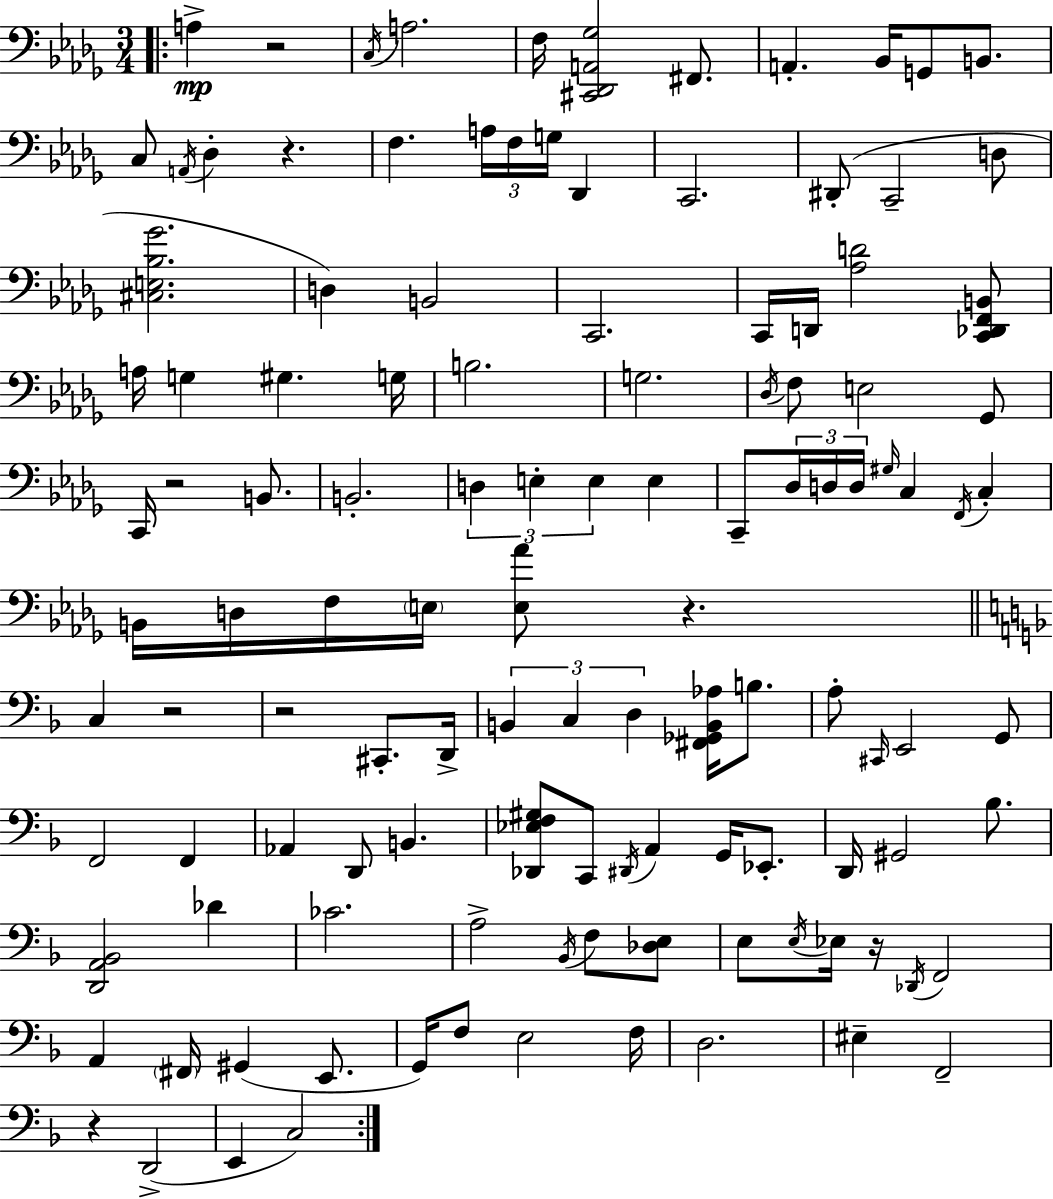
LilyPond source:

{
  \clef bass
  \numericTimeSignature
  \time 3/4
  \key bes \minor
  \repeat volta 2 { \bar ".|:" a4->\mp r2 | \acciaccatura { c16 } a2. | f16 <cis, des, a, ges>2 fis,8. | a,4.-. bes,16 g,8 b,8. | \break c8 \acciaccatura { a,16 } des4-. r4. | f4. \tuplet 3/2 { a16 f16 g16 } des,4 | c,2. | dis,8-.( c,2-- d8 | \break <cis e bes ges'>2. | d4) b,2 | c,2. | c,16 d,16 <aes d'>2 <c, des, f, b,>8 | \break a16 g4 gis4. g16 | b2. | g2. | \acciaccatura { des16 } f8 e2 ges,8 | \break c,16 r2 b,8. | b,2.-. | \tuplet 3/2 { d4 e4-. e4 } e4 | c,8-- \tuplet 3/2 { des16 d16 d16 } \grace { gis16 } c4 \acciaccatura { f,16 } c4-. | \break b,16 d16 f16 \parenthesize e16 <e aes'>8 r4. | \bar "||" \break \key f \major c4 r2 | r2 cis,8.-. d,16-> | \tuplet 3/2 { b,4 c4 d4 } <fis, ges, b, aes>16 b8. | a8-. \grace { cis,16 } e,2 g,8 | \break f,2 f,4 | aes,4 d,8 b,4. | <des, ees f gis>8 c,8 \acciaccatura { dis,16 } a,4 g,16 ees,8.-. | d,16 gis,2 bes8. | \break <d, a, bes,>2 des'4 | ces'2. | a2-> \acciaccatura { bes,16 } f8 <des e>8 | e8 \acciaccatura { e16 } ees16 r16 \acciaccatura { des,16 } f,2 | \break a,4 \parenthesize fis,16 gis,4( e,8. | g,16) f8 e2 f16 | d2. | eis4-- f,2-- | \break r4 d,2->( | e,4 c2) | }
}